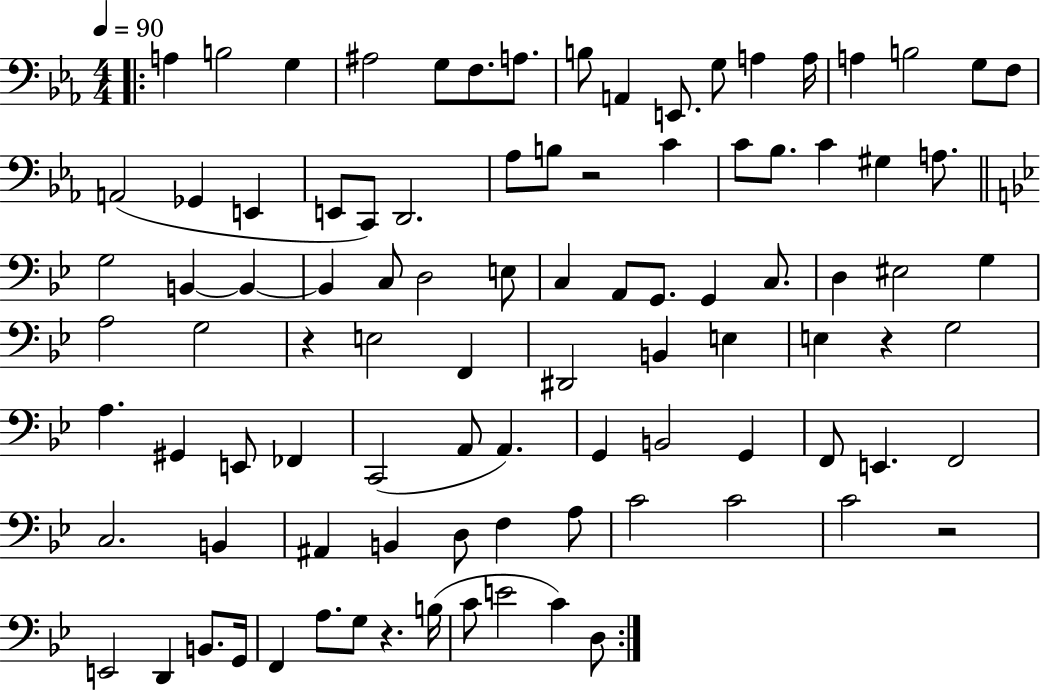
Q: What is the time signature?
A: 4/4